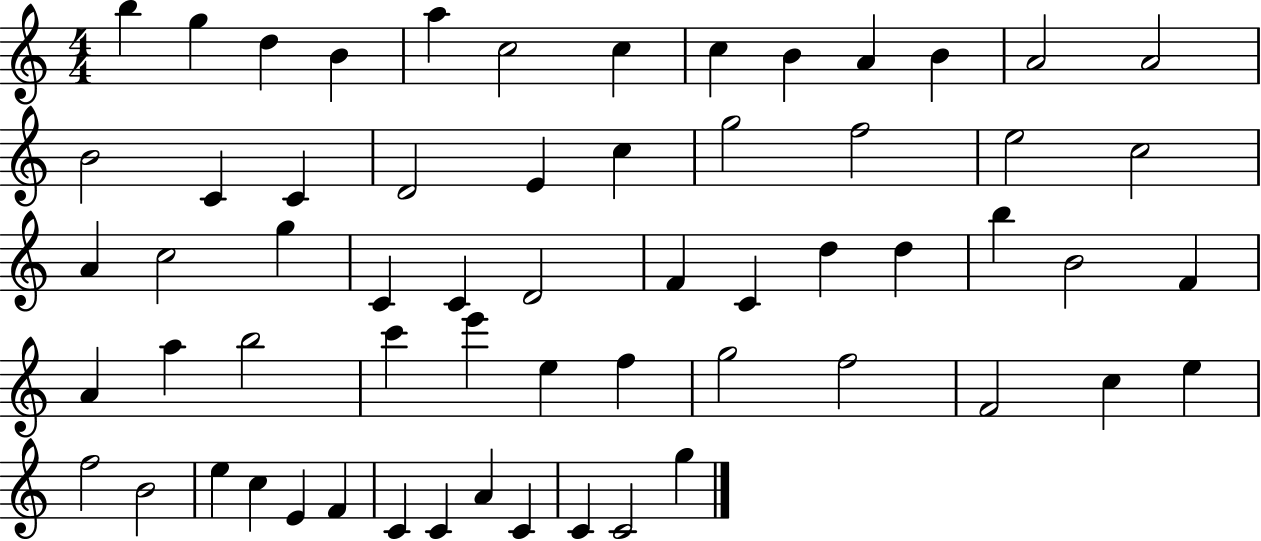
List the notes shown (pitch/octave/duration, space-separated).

B5/q G5/q D5/q B4/q A5/q C5/h C5/q C5/q B4/q A4/q B4/q A4/h A4/h B4/h C4/q C4/q D4/h E4/q C5/q G5/h F5/h E5/h C5/h A4/q C5/h G5/q C4/q C4/q D4/h F4/q C4/q D5/q D5/q B5/q B4/h F4/q A4/q A5/q B5/h C6/q E6/q E5/q F5/q G5/h F5/h F4/h C5/q E5/q F5/h B4/h E5/q C5/q E4/q F4/q C4/q C4/q A4/q C4/q C4/q C4/h G5/q